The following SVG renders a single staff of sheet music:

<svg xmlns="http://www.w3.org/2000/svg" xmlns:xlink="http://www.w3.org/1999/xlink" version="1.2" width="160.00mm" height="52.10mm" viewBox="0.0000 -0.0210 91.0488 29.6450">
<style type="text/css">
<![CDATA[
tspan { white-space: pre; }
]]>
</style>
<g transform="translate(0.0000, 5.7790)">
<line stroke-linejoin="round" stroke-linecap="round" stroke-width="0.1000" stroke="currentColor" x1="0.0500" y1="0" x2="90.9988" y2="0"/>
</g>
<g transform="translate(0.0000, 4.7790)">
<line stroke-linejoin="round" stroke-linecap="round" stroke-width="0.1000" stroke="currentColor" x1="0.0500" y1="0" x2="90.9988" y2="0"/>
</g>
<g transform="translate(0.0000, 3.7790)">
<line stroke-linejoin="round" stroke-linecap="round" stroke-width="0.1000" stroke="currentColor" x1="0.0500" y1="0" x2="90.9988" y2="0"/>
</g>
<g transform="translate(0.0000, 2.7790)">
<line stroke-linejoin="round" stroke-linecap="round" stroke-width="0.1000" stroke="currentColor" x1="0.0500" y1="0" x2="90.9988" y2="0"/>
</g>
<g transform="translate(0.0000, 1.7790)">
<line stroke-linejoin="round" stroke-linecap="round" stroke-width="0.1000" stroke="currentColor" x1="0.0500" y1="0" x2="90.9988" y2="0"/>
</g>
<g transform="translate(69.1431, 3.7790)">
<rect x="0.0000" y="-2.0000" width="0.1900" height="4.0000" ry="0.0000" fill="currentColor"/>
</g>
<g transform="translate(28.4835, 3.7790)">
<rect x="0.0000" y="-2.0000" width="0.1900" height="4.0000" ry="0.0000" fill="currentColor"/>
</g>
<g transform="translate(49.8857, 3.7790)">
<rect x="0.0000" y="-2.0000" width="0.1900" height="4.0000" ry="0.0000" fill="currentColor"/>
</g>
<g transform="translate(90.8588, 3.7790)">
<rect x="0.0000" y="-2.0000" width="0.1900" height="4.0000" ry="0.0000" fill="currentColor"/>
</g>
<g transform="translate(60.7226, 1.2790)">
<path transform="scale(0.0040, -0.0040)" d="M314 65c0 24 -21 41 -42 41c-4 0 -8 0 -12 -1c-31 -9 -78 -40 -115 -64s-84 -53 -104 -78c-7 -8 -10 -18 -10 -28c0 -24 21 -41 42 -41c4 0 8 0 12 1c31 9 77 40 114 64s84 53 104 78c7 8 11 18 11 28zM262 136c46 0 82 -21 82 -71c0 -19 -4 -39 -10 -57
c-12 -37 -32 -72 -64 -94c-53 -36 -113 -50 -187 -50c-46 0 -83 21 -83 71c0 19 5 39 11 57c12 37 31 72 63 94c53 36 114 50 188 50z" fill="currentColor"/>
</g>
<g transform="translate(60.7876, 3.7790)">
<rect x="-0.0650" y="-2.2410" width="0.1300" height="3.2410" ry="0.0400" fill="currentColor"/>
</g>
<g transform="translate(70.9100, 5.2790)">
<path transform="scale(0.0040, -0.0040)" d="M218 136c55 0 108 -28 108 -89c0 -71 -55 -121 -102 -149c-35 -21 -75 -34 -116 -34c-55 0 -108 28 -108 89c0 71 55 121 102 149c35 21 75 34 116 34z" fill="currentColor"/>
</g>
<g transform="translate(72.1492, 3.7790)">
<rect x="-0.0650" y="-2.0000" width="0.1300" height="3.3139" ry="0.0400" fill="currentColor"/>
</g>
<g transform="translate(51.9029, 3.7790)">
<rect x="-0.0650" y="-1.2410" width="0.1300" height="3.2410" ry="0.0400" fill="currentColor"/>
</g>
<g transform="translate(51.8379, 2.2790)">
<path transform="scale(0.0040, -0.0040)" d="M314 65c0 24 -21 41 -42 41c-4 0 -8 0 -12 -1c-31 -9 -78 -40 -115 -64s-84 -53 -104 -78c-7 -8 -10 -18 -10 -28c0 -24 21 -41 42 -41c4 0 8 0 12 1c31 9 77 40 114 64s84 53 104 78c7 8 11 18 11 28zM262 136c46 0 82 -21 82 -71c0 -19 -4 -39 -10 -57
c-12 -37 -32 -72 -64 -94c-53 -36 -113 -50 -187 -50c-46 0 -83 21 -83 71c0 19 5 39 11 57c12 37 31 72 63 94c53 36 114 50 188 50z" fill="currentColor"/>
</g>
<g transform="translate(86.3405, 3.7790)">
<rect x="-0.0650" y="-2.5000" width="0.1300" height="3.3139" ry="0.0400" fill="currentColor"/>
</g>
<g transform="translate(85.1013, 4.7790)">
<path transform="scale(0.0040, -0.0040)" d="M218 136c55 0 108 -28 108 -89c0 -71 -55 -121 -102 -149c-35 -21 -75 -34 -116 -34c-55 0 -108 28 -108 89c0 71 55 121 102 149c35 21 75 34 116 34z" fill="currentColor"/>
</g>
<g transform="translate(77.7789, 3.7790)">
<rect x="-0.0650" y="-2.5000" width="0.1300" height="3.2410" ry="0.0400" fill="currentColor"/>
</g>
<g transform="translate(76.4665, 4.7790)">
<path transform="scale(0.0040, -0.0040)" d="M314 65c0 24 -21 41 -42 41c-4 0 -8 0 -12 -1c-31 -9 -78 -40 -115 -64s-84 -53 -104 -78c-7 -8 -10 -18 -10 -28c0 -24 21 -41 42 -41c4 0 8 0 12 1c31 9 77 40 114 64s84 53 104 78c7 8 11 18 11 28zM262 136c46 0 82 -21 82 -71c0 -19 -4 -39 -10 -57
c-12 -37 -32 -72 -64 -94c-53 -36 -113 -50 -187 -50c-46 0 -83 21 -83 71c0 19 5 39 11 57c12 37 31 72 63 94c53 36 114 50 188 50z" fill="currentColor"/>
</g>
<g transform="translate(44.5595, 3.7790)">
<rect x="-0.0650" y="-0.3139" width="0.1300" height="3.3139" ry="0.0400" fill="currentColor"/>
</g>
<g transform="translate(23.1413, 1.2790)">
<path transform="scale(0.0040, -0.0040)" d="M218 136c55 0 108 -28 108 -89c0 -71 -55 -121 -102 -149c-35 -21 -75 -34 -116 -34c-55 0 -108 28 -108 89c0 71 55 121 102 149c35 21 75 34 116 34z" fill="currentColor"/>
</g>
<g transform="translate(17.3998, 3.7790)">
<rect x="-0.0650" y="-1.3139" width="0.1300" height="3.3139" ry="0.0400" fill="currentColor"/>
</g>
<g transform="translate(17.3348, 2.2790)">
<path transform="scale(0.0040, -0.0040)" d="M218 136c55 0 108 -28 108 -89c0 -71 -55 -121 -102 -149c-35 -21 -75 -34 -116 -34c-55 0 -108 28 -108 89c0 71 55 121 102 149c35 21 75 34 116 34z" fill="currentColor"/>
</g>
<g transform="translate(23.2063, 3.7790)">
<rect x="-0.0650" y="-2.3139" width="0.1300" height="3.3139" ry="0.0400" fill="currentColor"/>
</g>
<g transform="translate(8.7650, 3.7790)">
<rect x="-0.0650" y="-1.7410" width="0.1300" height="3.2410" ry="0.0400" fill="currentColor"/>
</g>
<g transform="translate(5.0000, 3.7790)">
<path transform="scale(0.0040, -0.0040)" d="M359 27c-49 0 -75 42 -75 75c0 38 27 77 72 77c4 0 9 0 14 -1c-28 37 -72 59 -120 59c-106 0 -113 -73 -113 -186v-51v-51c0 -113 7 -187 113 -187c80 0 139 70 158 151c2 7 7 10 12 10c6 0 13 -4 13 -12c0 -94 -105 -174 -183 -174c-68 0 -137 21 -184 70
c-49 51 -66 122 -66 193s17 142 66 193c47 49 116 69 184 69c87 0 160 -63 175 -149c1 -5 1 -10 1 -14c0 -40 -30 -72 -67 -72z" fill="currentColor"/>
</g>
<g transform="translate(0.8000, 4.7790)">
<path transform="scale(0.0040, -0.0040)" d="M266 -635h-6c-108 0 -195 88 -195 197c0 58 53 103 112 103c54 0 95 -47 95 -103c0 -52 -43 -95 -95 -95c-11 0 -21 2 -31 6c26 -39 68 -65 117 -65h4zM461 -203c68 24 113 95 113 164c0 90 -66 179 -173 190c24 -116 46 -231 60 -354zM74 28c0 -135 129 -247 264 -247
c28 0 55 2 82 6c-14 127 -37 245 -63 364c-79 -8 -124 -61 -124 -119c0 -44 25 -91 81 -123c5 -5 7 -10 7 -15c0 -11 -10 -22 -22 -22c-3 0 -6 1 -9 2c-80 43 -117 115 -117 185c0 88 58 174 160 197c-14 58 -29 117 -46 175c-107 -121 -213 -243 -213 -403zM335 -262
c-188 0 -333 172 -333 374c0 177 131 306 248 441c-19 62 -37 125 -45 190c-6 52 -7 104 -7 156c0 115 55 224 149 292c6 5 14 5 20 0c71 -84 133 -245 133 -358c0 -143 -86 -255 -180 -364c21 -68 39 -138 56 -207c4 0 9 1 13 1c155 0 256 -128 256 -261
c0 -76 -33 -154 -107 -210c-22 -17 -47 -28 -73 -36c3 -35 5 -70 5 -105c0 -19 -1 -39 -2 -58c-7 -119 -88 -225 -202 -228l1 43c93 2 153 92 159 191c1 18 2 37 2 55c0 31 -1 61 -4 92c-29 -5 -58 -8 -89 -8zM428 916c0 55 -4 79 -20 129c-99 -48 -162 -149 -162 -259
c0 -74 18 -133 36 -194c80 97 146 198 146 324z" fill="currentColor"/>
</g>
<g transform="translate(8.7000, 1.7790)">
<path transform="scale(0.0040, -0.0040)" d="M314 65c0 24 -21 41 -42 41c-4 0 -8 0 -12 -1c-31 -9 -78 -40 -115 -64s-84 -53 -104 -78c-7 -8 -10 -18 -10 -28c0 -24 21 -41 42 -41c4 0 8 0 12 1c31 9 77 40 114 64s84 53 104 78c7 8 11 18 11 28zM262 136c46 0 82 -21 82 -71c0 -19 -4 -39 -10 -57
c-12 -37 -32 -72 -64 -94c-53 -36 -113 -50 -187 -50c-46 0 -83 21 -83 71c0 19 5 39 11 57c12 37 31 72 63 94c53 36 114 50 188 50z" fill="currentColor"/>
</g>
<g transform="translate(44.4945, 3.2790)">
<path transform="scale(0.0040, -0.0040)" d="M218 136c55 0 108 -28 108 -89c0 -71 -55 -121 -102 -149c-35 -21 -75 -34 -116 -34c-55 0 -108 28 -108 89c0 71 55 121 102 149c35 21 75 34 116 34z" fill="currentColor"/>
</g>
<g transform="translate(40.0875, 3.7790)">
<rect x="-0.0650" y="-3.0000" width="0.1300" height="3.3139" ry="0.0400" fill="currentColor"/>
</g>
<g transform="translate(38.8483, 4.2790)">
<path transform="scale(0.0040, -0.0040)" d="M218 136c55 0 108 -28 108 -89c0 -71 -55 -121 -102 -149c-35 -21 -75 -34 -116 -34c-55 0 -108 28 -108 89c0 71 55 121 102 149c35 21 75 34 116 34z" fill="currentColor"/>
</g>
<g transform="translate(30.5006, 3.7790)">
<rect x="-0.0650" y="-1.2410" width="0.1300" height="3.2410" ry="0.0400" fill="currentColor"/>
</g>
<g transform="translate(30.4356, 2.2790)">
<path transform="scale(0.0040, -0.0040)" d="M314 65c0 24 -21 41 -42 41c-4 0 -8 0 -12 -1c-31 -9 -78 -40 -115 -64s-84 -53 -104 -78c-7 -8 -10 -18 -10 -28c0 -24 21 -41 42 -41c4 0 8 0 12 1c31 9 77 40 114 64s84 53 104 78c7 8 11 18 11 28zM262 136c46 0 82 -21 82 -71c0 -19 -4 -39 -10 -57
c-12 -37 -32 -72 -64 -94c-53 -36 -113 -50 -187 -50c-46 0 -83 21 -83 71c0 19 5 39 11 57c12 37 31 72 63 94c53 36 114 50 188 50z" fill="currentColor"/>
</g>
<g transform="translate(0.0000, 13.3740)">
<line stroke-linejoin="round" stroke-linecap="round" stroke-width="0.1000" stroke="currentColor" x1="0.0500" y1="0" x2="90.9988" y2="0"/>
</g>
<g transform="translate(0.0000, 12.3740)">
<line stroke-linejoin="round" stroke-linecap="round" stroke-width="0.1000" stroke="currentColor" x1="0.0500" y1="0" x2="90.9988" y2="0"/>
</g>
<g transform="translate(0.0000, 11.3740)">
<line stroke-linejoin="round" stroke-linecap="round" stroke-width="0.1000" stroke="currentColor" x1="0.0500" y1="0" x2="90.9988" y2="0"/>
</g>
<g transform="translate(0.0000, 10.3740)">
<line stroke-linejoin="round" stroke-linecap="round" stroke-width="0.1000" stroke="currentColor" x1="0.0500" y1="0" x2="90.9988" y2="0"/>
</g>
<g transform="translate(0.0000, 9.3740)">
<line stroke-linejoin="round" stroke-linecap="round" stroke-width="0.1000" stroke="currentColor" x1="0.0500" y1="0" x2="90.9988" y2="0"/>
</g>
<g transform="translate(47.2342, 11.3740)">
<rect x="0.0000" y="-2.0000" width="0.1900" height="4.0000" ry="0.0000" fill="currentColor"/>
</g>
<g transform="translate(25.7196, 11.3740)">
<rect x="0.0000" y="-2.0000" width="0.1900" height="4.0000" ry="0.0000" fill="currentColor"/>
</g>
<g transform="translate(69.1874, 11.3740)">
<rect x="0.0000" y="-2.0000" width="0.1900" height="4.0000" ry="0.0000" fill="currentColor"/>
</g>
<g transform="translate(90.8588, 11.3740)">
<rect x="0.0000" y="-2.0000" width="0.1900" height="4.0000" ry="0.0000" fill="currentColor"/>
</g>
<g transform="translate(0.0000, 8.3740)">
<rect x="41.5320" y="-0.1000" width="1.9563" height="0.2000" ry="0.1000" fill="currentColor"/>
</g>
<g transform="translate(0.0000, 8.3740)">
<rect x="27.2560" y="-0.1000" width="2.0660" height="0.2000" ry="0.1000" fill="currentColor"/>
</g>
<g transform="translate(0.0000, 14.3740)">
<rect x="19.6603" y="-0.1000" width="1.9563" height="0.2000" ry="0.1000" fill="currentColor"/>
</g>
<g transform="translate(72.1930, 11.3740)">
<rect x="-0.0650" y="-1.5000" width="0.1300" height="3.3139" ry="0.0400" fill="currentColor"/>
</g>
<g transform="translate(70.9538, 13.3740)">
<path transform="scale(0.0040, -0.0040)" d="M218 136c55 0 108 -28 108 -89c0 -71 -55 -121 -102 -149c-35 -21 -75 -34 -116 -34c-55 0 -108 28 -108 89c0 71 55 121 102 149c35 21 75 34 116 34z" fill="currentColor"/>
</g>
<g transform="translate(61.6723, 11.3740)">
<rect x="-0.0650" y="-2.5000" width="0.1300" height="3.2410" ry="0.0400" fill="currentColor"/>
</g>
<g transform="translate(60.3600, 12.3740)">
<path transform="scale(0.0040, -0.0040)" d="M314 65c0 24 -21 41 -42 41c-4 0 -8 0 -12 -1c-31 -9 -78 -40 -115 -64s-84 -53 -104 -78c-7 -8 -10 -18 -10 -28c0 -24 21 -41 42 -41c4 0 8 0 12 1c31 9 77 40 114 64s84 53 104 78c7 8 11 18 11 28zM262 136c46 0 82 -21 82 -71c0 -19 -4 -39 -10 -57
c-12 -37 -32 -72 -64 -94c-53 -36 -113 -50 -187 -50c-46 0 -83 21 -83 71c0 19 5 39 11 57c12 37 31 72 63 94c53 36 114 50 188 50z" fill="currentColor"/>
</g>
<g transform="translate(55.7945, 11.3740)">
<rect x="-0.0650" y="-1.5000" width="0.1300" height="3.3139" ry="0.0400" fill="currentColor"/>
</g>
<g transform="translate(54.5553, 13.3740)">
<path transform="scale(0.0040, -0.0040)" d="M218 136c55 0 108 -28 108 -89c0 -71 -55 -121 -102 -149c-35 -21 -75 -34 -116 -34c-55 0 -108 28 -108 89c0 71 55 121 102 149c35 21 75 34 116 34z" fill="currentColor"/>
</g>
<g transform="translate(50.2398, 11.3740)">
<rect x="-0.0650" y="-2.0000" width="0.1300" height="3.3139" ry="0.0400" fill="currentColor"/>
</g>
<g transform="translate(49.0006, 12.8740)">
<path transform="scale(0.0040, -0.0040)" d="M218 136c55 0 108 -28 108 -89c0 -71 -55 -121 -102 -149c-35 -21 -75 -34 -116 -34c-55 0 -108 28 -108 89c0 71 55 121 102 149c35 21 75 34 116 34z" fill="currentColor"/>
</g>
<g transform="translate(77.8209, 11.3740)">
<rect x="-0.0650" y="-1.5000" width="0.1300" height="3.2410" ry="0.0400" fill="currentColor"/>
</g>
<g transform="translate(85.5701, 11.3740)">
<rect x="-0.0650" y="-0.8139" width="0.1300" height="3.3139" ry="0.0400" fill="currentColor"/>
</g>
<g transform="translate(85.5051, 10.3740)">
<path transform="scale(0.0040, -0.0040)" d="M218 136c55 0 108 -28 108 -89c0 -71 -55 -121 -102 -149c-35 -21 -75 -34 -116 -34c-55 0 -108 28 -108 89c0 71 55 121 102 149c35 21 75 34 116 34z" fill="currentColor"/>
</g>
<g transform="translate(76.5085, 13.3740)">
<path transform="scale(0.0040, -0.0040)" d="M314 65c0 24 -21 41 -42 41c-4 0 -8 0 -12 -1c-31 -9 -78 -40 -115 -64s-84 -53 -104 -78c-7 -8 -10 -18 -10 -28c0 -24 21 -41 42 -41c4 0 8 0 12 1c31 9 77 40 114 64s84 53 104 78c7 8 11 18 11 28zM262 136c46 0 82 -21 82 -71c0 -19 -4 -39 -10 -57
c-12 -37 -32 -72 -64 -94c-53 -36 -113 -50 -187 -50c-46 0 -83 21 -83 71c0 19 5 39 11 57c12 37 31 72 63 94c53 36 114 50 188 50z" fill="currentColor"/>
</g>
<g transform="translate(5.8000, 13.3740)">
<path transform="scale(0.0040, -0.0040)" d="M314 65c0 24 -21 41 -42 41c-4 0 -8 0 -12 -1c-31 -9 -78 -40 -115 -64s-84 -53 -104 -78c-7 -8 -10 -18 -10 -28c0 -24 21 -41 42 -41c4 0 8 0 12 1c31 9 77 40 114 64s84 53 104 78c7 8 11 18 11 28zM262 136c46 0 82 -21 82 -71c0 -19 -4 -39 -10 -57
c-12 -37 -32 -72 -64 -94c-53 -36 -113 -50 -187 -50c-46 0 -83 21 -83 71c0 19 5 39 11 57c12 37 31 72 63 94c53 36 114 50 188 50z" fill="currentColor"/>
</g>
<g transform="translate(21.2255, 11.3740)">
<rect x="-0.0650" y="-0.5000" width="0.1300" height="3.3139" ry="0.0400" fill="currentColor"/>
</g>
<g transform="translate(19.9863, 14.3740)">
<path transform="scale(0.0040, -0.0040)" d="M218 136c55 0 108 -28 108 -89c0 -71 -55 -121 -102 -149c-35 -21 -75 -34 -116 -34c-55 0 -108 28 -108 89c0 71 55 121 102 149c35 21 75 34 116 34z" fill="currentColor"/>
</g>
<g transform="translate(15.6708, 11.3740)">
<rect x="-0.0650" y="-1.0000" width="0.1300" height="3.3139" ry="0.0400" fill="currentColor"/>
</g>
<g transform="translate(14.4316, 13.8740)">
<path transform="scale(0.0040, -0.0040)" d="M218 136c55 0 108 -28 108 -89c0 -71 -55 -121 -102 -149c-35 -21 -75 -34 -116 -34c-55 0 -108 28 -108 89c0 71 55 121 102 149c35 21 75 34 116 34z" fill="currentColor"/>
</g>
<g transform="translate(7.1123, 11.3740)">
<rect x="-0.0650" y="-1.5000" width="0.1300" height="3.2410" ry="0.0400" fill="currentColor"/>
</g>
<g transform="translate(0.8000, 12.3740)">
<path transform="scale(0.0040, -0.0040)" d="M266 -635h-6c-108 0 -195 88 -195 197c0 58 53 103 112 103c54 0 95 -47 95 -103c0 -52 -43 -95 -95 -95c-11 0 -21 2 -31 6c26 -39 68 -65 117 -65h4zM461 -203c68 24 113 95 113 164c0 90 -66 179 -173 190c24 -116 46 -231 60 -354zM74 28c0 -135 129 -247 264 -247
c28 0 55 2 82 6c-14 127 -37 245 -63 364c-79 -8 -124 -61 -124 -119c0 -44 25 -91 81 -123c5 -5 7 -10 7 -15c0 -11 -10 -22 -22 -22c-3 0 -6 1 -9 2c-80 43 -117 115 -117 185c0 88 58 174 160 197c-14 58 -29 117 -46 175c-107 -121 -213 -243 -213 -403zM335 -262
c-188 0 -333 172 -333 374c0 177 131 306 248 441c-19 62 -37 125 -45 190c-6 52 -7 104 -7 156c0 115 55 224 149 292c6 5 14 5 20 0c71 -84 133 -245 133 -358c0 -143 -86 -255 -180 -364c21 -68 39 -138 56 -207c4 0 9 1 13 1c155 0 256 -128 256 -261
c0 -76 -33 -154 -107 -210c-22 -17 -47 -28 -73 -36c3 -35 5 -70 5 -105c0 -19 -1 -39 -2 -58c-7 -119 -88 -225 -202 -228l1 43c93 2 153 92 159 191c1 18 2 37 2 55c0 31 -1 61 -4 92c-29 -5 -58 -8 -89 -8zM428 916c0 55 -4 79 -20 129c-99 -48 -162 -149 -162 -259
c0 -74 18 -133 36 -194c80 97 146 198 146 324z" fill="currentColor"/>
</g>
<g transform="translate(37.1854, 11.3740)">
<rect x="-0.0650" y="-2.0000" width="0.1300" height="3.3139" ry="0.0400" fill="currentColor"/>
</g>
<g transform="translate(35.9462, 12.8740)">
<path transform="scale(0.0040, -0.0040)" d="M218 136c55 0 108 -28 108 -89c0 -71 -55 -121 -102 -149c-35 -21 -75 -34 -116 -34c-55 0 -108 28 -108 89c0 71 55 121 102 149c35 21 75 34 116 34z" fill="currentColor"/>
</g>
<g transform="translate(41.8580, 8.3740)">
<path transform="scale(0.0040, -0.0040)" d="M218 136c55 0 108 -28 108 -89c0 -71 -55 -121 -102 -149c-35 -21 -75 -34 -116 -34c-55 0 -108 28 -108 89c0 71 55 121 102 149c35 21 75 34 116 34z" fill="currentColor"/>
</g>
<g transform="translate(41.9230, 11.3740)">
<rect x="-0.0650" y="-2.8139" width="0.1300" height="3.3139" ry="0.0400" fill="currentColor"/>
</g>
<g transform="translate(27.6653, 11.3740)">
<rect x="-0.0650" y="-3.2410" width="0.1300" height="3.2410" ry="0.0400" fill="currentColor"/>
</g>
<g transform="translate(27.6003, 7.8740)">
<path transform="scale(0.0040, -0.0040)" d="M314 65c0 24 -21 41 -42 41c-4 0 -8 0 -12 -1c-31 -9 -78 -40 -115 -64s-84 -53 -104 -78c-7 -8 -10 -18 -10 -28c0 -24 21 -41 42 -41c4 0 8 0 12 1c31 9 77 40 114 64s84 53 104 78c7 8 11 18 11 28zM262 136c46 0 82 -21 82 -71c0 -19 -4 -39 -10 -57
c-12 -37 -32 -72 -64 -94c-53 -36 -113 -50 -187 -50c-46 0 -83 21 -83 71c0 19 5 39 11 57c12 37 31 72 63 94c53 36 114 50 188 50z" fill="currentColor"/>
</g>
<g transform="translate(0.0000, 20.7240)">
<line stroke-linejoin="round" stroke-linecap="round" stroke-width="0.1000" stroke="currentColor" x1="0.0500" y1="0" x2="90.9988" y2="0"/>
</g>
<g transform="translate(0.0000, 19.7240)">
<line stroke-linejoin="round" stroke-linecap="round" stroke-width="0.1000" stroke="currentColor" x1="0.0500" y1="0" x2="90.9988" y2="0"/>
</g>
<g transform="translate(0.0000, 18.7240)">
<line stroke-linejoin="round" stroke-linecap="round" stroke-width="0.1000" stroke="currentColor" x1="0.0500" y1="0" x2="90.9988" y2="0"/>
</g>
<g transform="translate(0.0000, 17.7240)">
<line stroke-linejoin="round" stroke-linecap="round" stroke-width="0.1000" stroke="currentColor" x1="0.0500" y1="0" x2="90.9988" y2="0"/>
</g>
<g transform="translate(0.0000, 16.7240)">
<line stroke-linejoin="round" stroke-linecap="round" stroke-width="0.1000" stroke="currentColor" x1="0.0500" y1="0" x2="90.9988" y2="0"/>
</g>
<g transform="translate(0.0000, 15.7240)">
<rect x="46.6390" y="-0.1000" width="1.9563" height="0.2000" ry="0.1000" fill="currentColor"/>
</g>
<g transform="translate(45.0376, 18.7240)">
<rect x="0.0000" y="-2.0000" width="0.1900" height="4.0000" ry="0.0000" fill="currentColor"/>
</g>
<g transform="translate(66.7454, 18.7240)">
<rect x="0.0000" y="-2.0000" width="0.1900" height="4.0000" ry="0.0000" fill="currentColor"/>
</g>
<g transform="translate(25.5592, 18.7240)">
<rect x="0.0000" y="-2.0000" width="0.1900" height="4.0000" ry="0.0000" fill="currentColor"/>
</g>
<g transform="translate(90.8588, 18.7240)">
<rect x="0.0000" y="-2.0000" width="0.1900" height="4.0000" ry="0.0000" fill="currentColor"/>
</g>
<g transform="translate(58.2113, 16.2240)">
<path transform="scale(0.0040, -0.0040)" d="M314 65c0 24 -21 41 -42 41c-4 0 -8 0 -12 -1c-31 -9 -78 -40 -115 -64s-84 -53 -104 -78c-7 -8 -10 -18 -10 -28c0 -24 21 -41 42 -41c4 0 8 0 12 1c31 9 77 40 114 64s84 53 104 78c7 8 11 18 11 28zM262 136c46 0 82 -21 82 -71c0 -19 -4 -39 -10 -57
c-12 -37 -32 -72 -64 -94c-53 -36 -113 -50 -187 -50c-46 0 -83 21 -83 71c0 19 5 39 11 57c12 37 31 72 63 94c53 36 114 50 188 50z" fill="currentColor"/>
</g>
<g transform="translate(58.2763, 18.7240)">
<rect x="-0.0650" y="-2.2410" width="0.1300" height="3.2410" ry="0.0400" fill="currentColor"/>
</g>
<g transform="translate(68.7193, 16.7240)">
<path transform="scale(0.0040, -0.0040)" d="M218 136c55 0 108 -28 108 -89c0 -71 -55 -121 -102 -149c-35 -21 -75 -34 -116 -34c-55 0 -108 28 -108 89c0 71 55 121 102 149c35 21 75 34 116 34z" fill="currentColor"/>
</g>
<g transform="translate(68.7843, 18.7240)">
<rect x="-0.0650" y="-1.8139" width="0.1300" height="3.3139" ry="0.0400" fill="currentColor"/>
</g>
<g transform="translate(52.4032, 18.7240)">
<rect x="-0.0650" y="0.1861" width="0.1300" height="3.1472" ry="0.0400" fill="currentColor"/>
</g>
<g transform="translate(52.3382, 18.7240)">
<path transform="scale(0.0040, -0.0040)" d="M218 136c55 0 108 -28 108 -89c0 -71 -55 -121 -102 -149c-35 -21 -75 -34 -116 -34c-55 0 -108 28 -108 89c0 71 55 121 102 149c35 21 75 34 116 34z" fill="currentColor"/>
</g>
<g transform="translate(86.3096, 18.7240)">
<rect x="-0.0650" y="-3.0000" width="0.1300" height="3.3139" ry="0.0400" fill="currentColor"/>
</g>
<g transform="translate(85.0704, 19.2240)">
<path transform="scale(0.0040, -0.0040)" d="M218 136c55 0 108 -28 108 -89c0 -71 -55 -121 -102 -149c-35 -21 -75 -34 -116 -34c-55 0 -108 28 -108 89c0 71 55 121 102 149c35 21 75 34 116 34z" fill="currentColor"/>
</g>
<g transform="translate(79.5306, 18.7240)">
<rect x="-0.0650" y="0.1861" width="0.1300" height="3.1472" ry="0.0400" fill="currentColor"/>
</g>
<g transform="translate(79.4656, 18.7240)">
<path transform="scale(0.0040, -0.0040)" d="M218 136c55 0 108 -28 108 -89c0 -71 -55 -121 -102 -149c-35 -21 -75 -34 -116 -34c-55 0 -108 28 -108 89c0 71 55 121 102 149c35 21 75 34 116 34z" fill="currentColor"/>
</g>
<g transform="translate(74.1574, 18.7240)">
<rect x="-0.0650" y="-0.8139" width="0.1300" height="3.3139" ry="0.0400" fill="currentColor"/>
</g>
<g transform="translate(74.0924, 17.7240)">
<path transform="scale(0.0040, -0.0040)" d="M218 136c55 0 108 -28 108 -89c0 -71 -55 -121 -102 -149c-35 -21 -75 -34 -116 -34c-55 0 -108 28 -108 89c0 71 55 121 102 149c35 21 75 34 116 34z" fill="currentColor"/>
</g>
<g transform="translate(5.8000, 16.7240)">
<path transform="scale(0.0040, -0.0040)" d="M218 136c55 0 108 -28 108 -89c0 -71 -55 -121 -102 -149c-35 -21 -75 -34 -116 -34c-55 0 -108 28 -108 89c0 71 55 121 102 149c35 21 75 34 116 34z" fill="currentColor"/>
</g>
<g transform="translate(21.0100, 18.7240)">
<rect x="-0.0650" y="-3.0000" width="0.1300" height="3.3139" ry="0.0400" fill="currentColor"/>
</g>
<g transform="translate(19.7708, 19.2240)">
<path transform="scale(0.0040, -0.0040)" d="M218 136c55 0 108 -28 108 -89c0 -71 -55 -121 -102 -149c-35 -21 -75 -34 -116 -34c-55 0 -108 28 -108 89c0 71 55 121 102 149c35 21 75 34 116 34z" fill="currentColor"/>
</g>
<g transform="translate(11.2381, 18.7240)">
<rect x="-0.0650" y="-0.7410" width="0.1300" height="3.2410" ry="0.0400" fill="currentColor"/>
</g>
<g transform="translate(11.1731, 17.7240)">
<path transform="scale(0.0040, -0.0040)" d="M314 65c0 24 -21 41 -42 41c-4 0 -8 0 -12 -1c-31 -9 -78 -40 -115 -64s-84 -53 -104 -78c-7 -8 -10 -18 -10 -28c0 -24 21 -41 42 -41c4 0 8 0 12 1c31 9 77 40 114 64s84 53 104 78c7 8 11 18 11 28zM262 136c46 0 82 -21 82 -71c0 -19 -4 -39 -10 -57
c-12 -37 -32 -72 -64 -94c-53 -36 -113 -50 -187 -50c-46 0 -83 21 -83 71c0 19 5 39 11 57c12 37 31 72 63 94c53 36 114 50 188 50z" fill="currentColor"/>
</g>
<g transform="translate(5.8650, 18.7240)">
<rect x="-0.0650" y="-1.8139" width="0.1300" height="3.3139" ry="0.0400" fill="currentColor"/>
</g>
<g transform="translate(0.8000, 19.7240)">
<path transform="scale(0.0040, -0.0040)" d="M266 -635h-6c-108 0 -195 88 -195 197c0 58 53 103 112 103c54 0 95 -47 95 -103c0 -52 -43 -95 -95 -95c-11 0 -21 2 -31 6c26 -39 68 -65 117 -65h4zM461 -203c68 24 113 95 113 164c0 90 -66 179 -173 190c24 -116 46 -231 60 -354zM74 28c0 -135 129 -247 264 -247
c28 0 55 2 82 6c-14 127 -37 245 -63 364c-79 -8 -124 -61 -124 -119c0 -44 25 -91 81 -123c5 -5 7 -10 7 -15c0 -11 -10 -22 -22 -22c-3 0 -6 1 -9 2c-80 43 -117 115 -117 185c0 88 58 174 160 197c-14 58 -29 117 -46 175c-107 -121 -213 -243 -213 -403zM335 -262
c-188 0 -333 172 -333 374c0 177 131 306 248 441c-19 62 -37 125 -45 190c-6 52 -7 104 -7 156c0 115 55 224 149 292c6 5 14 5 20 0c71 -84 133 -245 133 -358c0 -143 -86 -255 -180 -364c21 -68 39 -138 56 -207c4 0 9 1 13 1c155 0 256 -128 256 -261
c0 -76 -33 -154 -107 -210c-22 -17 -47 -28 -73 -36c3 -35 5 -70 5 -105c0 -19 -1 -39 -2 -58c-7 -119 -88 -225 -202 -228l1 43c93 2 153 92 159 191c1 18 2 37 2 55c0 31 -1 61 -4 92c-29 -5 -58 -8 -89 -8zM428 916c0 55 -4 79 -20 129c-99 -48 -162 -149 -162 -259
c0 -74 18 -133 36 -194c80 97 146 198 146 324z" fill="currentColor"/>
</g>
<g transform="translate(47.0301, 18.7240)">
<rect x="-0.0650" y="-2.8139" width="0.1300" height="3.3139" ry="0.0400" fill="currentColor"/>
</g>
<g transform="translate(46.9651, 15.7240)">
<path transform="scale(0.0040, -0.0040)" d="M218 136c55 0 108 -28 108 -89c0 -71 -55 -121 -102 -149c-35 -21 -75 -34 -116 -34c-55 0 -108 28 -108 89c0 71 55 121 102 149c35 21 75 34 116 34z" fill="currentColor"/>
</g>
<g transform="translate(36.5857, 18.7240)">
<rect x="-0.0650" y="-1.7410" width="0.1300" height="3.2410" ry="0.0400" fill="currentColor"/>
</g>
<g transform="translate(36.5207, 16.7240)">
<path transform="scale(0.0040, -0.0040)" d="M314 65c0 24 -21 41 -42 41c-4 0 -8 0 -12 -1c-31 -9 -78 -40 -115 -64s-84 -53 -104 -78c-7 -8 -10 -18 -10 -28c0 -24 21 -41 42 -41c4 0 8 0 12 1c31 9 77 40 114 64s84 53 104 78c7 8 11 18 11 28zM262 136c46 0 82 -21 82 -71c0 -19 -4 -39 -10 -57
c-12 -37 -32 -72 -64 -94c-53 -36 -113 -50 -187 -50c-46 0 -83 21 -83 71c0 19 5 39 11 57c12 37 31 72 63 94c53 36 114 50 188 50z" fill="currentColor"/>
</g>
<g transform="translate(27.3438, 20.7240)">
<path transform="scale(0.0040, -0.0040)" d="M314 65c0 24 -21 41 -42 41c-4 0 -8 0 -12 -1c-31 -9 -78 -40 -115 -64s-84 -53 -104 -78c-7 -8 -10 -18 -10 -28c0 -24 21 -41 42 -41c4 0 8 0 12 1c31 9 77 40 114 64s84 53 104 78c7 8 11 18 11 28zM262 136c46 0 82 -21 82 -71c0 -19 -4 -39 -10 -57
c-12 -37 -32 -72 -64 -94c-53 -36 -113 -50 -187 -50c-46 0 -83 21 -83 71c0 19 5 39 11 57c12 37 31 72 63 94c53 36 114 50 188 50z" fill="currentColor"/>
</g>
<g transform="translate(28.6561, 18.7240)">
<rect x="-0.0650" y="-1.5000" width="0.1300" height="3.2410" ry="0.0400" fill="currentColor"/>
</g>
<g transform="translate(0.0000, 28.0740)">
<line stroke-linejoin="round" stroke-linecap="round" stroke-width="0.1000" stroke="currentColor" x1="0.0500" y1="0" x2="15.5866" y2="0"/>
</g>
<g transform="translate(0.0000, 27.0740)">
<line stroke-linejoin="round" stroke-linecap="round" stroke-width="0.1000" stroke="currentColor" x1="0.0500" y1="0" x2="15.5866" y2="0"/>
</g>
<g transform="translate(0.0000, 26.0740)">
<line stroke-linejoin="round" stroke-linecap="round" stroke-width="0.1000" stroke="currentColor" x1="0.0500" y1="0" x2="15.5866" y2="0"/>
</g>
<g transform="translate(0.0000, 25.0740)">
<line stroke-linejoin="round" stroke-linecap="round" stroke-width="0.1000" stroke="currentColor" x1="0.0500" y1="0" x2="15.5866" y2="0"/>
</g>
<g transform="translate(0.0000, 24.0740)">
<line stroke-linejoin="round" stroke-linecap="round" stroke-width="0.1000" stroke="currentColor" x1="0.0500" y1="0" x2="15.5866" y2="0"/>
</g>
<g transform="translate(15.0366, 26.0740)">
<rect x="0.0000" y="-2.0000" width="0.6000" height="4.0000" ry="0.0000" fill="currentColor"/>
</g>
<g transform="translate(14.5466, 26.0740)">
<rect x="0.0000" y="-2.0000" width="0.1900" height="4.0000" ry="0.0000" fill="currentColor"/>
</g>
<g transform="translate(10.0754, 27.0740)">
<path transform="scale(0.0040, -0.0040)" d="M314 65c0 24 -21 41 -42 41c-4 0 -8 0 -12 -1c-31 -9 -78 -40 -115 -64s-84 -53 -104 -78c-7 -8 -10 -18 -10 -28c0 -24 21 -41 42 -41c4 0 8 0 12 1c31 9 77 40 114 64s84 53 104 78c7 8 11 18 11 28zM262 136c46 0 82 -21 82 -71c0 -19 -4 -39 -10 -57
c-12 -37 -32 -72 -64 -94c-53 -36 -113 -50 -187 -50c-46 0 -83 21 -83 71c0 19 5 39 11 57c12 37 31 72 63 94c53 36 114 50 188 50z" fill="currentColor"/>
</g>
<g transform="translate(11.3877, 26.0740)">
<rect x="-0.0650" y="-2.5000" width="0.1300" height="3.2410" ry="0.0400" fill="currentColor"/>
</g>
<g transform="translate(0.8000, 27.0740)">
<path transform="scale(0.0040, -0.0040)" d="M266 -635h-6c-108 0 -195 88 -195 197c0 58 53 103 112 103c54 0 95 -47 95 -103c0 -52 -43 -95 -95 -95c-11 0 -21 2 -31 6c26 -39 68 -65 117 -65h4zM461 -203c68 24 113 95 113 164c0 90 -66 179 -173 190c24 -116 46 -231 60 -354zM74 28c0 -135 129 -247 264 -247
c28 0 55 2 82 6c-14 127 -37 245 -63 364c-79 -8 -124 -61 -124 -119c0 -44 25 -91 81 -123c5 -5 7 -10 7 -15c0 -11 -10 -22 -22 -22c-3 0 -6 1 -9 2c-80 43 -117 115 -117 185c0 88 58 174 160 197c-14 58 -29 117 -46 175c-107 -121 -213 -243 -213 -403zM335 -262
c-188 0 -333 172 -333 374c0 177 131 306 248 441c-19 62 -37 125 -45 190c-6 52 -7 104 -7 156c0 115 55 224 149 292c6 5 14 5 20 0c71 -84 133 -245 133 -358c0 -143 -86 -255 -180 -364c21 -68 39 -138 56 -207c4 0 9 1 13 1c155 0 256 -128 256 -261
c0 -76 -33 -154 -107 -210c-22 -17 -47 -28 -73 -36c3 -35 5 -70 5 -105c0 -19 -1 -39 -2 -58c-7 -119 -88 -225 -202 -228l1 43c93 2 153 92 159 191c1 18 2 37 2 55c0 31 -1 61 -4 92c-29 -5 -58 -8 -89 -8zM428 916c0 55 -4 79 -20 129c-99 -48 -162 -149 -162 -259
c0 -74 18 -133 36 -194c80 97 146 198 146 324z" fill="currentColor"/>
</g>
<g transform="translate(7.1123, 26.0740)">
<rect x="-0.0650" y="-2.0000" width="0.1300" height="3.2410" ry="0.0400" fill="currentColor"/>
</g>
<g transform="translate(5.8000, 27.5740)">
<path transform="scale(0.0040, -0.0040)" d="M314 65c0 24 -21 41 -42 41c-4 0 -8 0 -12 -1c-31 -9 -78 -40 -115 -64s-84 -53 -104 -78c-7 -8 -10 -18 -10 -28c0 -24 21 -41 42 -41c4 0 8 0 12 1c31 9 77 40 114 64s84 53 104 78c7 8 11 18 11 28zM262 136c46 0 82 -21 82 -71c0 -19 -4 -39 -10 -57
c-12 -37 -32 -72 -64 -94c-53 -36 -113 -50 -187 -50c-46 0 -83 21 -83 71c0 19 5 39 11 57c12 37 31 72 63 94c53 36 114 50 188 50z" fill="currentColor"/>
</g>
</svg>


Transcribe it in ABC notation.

X:1
T:
M:C
L:1/8
K:C
f4 e2 g2 | e4 A2 c2 | e4 g4 | F2 G4 G2 |
E4 D2 C2 | b4 F2 a2 | F2 E2 G4 | E2 E4 d2 |
f2 d4 A2 | E4 f4 | a2 B2 g4 | f2 d2 B2 A2 |
F4 G4 |]